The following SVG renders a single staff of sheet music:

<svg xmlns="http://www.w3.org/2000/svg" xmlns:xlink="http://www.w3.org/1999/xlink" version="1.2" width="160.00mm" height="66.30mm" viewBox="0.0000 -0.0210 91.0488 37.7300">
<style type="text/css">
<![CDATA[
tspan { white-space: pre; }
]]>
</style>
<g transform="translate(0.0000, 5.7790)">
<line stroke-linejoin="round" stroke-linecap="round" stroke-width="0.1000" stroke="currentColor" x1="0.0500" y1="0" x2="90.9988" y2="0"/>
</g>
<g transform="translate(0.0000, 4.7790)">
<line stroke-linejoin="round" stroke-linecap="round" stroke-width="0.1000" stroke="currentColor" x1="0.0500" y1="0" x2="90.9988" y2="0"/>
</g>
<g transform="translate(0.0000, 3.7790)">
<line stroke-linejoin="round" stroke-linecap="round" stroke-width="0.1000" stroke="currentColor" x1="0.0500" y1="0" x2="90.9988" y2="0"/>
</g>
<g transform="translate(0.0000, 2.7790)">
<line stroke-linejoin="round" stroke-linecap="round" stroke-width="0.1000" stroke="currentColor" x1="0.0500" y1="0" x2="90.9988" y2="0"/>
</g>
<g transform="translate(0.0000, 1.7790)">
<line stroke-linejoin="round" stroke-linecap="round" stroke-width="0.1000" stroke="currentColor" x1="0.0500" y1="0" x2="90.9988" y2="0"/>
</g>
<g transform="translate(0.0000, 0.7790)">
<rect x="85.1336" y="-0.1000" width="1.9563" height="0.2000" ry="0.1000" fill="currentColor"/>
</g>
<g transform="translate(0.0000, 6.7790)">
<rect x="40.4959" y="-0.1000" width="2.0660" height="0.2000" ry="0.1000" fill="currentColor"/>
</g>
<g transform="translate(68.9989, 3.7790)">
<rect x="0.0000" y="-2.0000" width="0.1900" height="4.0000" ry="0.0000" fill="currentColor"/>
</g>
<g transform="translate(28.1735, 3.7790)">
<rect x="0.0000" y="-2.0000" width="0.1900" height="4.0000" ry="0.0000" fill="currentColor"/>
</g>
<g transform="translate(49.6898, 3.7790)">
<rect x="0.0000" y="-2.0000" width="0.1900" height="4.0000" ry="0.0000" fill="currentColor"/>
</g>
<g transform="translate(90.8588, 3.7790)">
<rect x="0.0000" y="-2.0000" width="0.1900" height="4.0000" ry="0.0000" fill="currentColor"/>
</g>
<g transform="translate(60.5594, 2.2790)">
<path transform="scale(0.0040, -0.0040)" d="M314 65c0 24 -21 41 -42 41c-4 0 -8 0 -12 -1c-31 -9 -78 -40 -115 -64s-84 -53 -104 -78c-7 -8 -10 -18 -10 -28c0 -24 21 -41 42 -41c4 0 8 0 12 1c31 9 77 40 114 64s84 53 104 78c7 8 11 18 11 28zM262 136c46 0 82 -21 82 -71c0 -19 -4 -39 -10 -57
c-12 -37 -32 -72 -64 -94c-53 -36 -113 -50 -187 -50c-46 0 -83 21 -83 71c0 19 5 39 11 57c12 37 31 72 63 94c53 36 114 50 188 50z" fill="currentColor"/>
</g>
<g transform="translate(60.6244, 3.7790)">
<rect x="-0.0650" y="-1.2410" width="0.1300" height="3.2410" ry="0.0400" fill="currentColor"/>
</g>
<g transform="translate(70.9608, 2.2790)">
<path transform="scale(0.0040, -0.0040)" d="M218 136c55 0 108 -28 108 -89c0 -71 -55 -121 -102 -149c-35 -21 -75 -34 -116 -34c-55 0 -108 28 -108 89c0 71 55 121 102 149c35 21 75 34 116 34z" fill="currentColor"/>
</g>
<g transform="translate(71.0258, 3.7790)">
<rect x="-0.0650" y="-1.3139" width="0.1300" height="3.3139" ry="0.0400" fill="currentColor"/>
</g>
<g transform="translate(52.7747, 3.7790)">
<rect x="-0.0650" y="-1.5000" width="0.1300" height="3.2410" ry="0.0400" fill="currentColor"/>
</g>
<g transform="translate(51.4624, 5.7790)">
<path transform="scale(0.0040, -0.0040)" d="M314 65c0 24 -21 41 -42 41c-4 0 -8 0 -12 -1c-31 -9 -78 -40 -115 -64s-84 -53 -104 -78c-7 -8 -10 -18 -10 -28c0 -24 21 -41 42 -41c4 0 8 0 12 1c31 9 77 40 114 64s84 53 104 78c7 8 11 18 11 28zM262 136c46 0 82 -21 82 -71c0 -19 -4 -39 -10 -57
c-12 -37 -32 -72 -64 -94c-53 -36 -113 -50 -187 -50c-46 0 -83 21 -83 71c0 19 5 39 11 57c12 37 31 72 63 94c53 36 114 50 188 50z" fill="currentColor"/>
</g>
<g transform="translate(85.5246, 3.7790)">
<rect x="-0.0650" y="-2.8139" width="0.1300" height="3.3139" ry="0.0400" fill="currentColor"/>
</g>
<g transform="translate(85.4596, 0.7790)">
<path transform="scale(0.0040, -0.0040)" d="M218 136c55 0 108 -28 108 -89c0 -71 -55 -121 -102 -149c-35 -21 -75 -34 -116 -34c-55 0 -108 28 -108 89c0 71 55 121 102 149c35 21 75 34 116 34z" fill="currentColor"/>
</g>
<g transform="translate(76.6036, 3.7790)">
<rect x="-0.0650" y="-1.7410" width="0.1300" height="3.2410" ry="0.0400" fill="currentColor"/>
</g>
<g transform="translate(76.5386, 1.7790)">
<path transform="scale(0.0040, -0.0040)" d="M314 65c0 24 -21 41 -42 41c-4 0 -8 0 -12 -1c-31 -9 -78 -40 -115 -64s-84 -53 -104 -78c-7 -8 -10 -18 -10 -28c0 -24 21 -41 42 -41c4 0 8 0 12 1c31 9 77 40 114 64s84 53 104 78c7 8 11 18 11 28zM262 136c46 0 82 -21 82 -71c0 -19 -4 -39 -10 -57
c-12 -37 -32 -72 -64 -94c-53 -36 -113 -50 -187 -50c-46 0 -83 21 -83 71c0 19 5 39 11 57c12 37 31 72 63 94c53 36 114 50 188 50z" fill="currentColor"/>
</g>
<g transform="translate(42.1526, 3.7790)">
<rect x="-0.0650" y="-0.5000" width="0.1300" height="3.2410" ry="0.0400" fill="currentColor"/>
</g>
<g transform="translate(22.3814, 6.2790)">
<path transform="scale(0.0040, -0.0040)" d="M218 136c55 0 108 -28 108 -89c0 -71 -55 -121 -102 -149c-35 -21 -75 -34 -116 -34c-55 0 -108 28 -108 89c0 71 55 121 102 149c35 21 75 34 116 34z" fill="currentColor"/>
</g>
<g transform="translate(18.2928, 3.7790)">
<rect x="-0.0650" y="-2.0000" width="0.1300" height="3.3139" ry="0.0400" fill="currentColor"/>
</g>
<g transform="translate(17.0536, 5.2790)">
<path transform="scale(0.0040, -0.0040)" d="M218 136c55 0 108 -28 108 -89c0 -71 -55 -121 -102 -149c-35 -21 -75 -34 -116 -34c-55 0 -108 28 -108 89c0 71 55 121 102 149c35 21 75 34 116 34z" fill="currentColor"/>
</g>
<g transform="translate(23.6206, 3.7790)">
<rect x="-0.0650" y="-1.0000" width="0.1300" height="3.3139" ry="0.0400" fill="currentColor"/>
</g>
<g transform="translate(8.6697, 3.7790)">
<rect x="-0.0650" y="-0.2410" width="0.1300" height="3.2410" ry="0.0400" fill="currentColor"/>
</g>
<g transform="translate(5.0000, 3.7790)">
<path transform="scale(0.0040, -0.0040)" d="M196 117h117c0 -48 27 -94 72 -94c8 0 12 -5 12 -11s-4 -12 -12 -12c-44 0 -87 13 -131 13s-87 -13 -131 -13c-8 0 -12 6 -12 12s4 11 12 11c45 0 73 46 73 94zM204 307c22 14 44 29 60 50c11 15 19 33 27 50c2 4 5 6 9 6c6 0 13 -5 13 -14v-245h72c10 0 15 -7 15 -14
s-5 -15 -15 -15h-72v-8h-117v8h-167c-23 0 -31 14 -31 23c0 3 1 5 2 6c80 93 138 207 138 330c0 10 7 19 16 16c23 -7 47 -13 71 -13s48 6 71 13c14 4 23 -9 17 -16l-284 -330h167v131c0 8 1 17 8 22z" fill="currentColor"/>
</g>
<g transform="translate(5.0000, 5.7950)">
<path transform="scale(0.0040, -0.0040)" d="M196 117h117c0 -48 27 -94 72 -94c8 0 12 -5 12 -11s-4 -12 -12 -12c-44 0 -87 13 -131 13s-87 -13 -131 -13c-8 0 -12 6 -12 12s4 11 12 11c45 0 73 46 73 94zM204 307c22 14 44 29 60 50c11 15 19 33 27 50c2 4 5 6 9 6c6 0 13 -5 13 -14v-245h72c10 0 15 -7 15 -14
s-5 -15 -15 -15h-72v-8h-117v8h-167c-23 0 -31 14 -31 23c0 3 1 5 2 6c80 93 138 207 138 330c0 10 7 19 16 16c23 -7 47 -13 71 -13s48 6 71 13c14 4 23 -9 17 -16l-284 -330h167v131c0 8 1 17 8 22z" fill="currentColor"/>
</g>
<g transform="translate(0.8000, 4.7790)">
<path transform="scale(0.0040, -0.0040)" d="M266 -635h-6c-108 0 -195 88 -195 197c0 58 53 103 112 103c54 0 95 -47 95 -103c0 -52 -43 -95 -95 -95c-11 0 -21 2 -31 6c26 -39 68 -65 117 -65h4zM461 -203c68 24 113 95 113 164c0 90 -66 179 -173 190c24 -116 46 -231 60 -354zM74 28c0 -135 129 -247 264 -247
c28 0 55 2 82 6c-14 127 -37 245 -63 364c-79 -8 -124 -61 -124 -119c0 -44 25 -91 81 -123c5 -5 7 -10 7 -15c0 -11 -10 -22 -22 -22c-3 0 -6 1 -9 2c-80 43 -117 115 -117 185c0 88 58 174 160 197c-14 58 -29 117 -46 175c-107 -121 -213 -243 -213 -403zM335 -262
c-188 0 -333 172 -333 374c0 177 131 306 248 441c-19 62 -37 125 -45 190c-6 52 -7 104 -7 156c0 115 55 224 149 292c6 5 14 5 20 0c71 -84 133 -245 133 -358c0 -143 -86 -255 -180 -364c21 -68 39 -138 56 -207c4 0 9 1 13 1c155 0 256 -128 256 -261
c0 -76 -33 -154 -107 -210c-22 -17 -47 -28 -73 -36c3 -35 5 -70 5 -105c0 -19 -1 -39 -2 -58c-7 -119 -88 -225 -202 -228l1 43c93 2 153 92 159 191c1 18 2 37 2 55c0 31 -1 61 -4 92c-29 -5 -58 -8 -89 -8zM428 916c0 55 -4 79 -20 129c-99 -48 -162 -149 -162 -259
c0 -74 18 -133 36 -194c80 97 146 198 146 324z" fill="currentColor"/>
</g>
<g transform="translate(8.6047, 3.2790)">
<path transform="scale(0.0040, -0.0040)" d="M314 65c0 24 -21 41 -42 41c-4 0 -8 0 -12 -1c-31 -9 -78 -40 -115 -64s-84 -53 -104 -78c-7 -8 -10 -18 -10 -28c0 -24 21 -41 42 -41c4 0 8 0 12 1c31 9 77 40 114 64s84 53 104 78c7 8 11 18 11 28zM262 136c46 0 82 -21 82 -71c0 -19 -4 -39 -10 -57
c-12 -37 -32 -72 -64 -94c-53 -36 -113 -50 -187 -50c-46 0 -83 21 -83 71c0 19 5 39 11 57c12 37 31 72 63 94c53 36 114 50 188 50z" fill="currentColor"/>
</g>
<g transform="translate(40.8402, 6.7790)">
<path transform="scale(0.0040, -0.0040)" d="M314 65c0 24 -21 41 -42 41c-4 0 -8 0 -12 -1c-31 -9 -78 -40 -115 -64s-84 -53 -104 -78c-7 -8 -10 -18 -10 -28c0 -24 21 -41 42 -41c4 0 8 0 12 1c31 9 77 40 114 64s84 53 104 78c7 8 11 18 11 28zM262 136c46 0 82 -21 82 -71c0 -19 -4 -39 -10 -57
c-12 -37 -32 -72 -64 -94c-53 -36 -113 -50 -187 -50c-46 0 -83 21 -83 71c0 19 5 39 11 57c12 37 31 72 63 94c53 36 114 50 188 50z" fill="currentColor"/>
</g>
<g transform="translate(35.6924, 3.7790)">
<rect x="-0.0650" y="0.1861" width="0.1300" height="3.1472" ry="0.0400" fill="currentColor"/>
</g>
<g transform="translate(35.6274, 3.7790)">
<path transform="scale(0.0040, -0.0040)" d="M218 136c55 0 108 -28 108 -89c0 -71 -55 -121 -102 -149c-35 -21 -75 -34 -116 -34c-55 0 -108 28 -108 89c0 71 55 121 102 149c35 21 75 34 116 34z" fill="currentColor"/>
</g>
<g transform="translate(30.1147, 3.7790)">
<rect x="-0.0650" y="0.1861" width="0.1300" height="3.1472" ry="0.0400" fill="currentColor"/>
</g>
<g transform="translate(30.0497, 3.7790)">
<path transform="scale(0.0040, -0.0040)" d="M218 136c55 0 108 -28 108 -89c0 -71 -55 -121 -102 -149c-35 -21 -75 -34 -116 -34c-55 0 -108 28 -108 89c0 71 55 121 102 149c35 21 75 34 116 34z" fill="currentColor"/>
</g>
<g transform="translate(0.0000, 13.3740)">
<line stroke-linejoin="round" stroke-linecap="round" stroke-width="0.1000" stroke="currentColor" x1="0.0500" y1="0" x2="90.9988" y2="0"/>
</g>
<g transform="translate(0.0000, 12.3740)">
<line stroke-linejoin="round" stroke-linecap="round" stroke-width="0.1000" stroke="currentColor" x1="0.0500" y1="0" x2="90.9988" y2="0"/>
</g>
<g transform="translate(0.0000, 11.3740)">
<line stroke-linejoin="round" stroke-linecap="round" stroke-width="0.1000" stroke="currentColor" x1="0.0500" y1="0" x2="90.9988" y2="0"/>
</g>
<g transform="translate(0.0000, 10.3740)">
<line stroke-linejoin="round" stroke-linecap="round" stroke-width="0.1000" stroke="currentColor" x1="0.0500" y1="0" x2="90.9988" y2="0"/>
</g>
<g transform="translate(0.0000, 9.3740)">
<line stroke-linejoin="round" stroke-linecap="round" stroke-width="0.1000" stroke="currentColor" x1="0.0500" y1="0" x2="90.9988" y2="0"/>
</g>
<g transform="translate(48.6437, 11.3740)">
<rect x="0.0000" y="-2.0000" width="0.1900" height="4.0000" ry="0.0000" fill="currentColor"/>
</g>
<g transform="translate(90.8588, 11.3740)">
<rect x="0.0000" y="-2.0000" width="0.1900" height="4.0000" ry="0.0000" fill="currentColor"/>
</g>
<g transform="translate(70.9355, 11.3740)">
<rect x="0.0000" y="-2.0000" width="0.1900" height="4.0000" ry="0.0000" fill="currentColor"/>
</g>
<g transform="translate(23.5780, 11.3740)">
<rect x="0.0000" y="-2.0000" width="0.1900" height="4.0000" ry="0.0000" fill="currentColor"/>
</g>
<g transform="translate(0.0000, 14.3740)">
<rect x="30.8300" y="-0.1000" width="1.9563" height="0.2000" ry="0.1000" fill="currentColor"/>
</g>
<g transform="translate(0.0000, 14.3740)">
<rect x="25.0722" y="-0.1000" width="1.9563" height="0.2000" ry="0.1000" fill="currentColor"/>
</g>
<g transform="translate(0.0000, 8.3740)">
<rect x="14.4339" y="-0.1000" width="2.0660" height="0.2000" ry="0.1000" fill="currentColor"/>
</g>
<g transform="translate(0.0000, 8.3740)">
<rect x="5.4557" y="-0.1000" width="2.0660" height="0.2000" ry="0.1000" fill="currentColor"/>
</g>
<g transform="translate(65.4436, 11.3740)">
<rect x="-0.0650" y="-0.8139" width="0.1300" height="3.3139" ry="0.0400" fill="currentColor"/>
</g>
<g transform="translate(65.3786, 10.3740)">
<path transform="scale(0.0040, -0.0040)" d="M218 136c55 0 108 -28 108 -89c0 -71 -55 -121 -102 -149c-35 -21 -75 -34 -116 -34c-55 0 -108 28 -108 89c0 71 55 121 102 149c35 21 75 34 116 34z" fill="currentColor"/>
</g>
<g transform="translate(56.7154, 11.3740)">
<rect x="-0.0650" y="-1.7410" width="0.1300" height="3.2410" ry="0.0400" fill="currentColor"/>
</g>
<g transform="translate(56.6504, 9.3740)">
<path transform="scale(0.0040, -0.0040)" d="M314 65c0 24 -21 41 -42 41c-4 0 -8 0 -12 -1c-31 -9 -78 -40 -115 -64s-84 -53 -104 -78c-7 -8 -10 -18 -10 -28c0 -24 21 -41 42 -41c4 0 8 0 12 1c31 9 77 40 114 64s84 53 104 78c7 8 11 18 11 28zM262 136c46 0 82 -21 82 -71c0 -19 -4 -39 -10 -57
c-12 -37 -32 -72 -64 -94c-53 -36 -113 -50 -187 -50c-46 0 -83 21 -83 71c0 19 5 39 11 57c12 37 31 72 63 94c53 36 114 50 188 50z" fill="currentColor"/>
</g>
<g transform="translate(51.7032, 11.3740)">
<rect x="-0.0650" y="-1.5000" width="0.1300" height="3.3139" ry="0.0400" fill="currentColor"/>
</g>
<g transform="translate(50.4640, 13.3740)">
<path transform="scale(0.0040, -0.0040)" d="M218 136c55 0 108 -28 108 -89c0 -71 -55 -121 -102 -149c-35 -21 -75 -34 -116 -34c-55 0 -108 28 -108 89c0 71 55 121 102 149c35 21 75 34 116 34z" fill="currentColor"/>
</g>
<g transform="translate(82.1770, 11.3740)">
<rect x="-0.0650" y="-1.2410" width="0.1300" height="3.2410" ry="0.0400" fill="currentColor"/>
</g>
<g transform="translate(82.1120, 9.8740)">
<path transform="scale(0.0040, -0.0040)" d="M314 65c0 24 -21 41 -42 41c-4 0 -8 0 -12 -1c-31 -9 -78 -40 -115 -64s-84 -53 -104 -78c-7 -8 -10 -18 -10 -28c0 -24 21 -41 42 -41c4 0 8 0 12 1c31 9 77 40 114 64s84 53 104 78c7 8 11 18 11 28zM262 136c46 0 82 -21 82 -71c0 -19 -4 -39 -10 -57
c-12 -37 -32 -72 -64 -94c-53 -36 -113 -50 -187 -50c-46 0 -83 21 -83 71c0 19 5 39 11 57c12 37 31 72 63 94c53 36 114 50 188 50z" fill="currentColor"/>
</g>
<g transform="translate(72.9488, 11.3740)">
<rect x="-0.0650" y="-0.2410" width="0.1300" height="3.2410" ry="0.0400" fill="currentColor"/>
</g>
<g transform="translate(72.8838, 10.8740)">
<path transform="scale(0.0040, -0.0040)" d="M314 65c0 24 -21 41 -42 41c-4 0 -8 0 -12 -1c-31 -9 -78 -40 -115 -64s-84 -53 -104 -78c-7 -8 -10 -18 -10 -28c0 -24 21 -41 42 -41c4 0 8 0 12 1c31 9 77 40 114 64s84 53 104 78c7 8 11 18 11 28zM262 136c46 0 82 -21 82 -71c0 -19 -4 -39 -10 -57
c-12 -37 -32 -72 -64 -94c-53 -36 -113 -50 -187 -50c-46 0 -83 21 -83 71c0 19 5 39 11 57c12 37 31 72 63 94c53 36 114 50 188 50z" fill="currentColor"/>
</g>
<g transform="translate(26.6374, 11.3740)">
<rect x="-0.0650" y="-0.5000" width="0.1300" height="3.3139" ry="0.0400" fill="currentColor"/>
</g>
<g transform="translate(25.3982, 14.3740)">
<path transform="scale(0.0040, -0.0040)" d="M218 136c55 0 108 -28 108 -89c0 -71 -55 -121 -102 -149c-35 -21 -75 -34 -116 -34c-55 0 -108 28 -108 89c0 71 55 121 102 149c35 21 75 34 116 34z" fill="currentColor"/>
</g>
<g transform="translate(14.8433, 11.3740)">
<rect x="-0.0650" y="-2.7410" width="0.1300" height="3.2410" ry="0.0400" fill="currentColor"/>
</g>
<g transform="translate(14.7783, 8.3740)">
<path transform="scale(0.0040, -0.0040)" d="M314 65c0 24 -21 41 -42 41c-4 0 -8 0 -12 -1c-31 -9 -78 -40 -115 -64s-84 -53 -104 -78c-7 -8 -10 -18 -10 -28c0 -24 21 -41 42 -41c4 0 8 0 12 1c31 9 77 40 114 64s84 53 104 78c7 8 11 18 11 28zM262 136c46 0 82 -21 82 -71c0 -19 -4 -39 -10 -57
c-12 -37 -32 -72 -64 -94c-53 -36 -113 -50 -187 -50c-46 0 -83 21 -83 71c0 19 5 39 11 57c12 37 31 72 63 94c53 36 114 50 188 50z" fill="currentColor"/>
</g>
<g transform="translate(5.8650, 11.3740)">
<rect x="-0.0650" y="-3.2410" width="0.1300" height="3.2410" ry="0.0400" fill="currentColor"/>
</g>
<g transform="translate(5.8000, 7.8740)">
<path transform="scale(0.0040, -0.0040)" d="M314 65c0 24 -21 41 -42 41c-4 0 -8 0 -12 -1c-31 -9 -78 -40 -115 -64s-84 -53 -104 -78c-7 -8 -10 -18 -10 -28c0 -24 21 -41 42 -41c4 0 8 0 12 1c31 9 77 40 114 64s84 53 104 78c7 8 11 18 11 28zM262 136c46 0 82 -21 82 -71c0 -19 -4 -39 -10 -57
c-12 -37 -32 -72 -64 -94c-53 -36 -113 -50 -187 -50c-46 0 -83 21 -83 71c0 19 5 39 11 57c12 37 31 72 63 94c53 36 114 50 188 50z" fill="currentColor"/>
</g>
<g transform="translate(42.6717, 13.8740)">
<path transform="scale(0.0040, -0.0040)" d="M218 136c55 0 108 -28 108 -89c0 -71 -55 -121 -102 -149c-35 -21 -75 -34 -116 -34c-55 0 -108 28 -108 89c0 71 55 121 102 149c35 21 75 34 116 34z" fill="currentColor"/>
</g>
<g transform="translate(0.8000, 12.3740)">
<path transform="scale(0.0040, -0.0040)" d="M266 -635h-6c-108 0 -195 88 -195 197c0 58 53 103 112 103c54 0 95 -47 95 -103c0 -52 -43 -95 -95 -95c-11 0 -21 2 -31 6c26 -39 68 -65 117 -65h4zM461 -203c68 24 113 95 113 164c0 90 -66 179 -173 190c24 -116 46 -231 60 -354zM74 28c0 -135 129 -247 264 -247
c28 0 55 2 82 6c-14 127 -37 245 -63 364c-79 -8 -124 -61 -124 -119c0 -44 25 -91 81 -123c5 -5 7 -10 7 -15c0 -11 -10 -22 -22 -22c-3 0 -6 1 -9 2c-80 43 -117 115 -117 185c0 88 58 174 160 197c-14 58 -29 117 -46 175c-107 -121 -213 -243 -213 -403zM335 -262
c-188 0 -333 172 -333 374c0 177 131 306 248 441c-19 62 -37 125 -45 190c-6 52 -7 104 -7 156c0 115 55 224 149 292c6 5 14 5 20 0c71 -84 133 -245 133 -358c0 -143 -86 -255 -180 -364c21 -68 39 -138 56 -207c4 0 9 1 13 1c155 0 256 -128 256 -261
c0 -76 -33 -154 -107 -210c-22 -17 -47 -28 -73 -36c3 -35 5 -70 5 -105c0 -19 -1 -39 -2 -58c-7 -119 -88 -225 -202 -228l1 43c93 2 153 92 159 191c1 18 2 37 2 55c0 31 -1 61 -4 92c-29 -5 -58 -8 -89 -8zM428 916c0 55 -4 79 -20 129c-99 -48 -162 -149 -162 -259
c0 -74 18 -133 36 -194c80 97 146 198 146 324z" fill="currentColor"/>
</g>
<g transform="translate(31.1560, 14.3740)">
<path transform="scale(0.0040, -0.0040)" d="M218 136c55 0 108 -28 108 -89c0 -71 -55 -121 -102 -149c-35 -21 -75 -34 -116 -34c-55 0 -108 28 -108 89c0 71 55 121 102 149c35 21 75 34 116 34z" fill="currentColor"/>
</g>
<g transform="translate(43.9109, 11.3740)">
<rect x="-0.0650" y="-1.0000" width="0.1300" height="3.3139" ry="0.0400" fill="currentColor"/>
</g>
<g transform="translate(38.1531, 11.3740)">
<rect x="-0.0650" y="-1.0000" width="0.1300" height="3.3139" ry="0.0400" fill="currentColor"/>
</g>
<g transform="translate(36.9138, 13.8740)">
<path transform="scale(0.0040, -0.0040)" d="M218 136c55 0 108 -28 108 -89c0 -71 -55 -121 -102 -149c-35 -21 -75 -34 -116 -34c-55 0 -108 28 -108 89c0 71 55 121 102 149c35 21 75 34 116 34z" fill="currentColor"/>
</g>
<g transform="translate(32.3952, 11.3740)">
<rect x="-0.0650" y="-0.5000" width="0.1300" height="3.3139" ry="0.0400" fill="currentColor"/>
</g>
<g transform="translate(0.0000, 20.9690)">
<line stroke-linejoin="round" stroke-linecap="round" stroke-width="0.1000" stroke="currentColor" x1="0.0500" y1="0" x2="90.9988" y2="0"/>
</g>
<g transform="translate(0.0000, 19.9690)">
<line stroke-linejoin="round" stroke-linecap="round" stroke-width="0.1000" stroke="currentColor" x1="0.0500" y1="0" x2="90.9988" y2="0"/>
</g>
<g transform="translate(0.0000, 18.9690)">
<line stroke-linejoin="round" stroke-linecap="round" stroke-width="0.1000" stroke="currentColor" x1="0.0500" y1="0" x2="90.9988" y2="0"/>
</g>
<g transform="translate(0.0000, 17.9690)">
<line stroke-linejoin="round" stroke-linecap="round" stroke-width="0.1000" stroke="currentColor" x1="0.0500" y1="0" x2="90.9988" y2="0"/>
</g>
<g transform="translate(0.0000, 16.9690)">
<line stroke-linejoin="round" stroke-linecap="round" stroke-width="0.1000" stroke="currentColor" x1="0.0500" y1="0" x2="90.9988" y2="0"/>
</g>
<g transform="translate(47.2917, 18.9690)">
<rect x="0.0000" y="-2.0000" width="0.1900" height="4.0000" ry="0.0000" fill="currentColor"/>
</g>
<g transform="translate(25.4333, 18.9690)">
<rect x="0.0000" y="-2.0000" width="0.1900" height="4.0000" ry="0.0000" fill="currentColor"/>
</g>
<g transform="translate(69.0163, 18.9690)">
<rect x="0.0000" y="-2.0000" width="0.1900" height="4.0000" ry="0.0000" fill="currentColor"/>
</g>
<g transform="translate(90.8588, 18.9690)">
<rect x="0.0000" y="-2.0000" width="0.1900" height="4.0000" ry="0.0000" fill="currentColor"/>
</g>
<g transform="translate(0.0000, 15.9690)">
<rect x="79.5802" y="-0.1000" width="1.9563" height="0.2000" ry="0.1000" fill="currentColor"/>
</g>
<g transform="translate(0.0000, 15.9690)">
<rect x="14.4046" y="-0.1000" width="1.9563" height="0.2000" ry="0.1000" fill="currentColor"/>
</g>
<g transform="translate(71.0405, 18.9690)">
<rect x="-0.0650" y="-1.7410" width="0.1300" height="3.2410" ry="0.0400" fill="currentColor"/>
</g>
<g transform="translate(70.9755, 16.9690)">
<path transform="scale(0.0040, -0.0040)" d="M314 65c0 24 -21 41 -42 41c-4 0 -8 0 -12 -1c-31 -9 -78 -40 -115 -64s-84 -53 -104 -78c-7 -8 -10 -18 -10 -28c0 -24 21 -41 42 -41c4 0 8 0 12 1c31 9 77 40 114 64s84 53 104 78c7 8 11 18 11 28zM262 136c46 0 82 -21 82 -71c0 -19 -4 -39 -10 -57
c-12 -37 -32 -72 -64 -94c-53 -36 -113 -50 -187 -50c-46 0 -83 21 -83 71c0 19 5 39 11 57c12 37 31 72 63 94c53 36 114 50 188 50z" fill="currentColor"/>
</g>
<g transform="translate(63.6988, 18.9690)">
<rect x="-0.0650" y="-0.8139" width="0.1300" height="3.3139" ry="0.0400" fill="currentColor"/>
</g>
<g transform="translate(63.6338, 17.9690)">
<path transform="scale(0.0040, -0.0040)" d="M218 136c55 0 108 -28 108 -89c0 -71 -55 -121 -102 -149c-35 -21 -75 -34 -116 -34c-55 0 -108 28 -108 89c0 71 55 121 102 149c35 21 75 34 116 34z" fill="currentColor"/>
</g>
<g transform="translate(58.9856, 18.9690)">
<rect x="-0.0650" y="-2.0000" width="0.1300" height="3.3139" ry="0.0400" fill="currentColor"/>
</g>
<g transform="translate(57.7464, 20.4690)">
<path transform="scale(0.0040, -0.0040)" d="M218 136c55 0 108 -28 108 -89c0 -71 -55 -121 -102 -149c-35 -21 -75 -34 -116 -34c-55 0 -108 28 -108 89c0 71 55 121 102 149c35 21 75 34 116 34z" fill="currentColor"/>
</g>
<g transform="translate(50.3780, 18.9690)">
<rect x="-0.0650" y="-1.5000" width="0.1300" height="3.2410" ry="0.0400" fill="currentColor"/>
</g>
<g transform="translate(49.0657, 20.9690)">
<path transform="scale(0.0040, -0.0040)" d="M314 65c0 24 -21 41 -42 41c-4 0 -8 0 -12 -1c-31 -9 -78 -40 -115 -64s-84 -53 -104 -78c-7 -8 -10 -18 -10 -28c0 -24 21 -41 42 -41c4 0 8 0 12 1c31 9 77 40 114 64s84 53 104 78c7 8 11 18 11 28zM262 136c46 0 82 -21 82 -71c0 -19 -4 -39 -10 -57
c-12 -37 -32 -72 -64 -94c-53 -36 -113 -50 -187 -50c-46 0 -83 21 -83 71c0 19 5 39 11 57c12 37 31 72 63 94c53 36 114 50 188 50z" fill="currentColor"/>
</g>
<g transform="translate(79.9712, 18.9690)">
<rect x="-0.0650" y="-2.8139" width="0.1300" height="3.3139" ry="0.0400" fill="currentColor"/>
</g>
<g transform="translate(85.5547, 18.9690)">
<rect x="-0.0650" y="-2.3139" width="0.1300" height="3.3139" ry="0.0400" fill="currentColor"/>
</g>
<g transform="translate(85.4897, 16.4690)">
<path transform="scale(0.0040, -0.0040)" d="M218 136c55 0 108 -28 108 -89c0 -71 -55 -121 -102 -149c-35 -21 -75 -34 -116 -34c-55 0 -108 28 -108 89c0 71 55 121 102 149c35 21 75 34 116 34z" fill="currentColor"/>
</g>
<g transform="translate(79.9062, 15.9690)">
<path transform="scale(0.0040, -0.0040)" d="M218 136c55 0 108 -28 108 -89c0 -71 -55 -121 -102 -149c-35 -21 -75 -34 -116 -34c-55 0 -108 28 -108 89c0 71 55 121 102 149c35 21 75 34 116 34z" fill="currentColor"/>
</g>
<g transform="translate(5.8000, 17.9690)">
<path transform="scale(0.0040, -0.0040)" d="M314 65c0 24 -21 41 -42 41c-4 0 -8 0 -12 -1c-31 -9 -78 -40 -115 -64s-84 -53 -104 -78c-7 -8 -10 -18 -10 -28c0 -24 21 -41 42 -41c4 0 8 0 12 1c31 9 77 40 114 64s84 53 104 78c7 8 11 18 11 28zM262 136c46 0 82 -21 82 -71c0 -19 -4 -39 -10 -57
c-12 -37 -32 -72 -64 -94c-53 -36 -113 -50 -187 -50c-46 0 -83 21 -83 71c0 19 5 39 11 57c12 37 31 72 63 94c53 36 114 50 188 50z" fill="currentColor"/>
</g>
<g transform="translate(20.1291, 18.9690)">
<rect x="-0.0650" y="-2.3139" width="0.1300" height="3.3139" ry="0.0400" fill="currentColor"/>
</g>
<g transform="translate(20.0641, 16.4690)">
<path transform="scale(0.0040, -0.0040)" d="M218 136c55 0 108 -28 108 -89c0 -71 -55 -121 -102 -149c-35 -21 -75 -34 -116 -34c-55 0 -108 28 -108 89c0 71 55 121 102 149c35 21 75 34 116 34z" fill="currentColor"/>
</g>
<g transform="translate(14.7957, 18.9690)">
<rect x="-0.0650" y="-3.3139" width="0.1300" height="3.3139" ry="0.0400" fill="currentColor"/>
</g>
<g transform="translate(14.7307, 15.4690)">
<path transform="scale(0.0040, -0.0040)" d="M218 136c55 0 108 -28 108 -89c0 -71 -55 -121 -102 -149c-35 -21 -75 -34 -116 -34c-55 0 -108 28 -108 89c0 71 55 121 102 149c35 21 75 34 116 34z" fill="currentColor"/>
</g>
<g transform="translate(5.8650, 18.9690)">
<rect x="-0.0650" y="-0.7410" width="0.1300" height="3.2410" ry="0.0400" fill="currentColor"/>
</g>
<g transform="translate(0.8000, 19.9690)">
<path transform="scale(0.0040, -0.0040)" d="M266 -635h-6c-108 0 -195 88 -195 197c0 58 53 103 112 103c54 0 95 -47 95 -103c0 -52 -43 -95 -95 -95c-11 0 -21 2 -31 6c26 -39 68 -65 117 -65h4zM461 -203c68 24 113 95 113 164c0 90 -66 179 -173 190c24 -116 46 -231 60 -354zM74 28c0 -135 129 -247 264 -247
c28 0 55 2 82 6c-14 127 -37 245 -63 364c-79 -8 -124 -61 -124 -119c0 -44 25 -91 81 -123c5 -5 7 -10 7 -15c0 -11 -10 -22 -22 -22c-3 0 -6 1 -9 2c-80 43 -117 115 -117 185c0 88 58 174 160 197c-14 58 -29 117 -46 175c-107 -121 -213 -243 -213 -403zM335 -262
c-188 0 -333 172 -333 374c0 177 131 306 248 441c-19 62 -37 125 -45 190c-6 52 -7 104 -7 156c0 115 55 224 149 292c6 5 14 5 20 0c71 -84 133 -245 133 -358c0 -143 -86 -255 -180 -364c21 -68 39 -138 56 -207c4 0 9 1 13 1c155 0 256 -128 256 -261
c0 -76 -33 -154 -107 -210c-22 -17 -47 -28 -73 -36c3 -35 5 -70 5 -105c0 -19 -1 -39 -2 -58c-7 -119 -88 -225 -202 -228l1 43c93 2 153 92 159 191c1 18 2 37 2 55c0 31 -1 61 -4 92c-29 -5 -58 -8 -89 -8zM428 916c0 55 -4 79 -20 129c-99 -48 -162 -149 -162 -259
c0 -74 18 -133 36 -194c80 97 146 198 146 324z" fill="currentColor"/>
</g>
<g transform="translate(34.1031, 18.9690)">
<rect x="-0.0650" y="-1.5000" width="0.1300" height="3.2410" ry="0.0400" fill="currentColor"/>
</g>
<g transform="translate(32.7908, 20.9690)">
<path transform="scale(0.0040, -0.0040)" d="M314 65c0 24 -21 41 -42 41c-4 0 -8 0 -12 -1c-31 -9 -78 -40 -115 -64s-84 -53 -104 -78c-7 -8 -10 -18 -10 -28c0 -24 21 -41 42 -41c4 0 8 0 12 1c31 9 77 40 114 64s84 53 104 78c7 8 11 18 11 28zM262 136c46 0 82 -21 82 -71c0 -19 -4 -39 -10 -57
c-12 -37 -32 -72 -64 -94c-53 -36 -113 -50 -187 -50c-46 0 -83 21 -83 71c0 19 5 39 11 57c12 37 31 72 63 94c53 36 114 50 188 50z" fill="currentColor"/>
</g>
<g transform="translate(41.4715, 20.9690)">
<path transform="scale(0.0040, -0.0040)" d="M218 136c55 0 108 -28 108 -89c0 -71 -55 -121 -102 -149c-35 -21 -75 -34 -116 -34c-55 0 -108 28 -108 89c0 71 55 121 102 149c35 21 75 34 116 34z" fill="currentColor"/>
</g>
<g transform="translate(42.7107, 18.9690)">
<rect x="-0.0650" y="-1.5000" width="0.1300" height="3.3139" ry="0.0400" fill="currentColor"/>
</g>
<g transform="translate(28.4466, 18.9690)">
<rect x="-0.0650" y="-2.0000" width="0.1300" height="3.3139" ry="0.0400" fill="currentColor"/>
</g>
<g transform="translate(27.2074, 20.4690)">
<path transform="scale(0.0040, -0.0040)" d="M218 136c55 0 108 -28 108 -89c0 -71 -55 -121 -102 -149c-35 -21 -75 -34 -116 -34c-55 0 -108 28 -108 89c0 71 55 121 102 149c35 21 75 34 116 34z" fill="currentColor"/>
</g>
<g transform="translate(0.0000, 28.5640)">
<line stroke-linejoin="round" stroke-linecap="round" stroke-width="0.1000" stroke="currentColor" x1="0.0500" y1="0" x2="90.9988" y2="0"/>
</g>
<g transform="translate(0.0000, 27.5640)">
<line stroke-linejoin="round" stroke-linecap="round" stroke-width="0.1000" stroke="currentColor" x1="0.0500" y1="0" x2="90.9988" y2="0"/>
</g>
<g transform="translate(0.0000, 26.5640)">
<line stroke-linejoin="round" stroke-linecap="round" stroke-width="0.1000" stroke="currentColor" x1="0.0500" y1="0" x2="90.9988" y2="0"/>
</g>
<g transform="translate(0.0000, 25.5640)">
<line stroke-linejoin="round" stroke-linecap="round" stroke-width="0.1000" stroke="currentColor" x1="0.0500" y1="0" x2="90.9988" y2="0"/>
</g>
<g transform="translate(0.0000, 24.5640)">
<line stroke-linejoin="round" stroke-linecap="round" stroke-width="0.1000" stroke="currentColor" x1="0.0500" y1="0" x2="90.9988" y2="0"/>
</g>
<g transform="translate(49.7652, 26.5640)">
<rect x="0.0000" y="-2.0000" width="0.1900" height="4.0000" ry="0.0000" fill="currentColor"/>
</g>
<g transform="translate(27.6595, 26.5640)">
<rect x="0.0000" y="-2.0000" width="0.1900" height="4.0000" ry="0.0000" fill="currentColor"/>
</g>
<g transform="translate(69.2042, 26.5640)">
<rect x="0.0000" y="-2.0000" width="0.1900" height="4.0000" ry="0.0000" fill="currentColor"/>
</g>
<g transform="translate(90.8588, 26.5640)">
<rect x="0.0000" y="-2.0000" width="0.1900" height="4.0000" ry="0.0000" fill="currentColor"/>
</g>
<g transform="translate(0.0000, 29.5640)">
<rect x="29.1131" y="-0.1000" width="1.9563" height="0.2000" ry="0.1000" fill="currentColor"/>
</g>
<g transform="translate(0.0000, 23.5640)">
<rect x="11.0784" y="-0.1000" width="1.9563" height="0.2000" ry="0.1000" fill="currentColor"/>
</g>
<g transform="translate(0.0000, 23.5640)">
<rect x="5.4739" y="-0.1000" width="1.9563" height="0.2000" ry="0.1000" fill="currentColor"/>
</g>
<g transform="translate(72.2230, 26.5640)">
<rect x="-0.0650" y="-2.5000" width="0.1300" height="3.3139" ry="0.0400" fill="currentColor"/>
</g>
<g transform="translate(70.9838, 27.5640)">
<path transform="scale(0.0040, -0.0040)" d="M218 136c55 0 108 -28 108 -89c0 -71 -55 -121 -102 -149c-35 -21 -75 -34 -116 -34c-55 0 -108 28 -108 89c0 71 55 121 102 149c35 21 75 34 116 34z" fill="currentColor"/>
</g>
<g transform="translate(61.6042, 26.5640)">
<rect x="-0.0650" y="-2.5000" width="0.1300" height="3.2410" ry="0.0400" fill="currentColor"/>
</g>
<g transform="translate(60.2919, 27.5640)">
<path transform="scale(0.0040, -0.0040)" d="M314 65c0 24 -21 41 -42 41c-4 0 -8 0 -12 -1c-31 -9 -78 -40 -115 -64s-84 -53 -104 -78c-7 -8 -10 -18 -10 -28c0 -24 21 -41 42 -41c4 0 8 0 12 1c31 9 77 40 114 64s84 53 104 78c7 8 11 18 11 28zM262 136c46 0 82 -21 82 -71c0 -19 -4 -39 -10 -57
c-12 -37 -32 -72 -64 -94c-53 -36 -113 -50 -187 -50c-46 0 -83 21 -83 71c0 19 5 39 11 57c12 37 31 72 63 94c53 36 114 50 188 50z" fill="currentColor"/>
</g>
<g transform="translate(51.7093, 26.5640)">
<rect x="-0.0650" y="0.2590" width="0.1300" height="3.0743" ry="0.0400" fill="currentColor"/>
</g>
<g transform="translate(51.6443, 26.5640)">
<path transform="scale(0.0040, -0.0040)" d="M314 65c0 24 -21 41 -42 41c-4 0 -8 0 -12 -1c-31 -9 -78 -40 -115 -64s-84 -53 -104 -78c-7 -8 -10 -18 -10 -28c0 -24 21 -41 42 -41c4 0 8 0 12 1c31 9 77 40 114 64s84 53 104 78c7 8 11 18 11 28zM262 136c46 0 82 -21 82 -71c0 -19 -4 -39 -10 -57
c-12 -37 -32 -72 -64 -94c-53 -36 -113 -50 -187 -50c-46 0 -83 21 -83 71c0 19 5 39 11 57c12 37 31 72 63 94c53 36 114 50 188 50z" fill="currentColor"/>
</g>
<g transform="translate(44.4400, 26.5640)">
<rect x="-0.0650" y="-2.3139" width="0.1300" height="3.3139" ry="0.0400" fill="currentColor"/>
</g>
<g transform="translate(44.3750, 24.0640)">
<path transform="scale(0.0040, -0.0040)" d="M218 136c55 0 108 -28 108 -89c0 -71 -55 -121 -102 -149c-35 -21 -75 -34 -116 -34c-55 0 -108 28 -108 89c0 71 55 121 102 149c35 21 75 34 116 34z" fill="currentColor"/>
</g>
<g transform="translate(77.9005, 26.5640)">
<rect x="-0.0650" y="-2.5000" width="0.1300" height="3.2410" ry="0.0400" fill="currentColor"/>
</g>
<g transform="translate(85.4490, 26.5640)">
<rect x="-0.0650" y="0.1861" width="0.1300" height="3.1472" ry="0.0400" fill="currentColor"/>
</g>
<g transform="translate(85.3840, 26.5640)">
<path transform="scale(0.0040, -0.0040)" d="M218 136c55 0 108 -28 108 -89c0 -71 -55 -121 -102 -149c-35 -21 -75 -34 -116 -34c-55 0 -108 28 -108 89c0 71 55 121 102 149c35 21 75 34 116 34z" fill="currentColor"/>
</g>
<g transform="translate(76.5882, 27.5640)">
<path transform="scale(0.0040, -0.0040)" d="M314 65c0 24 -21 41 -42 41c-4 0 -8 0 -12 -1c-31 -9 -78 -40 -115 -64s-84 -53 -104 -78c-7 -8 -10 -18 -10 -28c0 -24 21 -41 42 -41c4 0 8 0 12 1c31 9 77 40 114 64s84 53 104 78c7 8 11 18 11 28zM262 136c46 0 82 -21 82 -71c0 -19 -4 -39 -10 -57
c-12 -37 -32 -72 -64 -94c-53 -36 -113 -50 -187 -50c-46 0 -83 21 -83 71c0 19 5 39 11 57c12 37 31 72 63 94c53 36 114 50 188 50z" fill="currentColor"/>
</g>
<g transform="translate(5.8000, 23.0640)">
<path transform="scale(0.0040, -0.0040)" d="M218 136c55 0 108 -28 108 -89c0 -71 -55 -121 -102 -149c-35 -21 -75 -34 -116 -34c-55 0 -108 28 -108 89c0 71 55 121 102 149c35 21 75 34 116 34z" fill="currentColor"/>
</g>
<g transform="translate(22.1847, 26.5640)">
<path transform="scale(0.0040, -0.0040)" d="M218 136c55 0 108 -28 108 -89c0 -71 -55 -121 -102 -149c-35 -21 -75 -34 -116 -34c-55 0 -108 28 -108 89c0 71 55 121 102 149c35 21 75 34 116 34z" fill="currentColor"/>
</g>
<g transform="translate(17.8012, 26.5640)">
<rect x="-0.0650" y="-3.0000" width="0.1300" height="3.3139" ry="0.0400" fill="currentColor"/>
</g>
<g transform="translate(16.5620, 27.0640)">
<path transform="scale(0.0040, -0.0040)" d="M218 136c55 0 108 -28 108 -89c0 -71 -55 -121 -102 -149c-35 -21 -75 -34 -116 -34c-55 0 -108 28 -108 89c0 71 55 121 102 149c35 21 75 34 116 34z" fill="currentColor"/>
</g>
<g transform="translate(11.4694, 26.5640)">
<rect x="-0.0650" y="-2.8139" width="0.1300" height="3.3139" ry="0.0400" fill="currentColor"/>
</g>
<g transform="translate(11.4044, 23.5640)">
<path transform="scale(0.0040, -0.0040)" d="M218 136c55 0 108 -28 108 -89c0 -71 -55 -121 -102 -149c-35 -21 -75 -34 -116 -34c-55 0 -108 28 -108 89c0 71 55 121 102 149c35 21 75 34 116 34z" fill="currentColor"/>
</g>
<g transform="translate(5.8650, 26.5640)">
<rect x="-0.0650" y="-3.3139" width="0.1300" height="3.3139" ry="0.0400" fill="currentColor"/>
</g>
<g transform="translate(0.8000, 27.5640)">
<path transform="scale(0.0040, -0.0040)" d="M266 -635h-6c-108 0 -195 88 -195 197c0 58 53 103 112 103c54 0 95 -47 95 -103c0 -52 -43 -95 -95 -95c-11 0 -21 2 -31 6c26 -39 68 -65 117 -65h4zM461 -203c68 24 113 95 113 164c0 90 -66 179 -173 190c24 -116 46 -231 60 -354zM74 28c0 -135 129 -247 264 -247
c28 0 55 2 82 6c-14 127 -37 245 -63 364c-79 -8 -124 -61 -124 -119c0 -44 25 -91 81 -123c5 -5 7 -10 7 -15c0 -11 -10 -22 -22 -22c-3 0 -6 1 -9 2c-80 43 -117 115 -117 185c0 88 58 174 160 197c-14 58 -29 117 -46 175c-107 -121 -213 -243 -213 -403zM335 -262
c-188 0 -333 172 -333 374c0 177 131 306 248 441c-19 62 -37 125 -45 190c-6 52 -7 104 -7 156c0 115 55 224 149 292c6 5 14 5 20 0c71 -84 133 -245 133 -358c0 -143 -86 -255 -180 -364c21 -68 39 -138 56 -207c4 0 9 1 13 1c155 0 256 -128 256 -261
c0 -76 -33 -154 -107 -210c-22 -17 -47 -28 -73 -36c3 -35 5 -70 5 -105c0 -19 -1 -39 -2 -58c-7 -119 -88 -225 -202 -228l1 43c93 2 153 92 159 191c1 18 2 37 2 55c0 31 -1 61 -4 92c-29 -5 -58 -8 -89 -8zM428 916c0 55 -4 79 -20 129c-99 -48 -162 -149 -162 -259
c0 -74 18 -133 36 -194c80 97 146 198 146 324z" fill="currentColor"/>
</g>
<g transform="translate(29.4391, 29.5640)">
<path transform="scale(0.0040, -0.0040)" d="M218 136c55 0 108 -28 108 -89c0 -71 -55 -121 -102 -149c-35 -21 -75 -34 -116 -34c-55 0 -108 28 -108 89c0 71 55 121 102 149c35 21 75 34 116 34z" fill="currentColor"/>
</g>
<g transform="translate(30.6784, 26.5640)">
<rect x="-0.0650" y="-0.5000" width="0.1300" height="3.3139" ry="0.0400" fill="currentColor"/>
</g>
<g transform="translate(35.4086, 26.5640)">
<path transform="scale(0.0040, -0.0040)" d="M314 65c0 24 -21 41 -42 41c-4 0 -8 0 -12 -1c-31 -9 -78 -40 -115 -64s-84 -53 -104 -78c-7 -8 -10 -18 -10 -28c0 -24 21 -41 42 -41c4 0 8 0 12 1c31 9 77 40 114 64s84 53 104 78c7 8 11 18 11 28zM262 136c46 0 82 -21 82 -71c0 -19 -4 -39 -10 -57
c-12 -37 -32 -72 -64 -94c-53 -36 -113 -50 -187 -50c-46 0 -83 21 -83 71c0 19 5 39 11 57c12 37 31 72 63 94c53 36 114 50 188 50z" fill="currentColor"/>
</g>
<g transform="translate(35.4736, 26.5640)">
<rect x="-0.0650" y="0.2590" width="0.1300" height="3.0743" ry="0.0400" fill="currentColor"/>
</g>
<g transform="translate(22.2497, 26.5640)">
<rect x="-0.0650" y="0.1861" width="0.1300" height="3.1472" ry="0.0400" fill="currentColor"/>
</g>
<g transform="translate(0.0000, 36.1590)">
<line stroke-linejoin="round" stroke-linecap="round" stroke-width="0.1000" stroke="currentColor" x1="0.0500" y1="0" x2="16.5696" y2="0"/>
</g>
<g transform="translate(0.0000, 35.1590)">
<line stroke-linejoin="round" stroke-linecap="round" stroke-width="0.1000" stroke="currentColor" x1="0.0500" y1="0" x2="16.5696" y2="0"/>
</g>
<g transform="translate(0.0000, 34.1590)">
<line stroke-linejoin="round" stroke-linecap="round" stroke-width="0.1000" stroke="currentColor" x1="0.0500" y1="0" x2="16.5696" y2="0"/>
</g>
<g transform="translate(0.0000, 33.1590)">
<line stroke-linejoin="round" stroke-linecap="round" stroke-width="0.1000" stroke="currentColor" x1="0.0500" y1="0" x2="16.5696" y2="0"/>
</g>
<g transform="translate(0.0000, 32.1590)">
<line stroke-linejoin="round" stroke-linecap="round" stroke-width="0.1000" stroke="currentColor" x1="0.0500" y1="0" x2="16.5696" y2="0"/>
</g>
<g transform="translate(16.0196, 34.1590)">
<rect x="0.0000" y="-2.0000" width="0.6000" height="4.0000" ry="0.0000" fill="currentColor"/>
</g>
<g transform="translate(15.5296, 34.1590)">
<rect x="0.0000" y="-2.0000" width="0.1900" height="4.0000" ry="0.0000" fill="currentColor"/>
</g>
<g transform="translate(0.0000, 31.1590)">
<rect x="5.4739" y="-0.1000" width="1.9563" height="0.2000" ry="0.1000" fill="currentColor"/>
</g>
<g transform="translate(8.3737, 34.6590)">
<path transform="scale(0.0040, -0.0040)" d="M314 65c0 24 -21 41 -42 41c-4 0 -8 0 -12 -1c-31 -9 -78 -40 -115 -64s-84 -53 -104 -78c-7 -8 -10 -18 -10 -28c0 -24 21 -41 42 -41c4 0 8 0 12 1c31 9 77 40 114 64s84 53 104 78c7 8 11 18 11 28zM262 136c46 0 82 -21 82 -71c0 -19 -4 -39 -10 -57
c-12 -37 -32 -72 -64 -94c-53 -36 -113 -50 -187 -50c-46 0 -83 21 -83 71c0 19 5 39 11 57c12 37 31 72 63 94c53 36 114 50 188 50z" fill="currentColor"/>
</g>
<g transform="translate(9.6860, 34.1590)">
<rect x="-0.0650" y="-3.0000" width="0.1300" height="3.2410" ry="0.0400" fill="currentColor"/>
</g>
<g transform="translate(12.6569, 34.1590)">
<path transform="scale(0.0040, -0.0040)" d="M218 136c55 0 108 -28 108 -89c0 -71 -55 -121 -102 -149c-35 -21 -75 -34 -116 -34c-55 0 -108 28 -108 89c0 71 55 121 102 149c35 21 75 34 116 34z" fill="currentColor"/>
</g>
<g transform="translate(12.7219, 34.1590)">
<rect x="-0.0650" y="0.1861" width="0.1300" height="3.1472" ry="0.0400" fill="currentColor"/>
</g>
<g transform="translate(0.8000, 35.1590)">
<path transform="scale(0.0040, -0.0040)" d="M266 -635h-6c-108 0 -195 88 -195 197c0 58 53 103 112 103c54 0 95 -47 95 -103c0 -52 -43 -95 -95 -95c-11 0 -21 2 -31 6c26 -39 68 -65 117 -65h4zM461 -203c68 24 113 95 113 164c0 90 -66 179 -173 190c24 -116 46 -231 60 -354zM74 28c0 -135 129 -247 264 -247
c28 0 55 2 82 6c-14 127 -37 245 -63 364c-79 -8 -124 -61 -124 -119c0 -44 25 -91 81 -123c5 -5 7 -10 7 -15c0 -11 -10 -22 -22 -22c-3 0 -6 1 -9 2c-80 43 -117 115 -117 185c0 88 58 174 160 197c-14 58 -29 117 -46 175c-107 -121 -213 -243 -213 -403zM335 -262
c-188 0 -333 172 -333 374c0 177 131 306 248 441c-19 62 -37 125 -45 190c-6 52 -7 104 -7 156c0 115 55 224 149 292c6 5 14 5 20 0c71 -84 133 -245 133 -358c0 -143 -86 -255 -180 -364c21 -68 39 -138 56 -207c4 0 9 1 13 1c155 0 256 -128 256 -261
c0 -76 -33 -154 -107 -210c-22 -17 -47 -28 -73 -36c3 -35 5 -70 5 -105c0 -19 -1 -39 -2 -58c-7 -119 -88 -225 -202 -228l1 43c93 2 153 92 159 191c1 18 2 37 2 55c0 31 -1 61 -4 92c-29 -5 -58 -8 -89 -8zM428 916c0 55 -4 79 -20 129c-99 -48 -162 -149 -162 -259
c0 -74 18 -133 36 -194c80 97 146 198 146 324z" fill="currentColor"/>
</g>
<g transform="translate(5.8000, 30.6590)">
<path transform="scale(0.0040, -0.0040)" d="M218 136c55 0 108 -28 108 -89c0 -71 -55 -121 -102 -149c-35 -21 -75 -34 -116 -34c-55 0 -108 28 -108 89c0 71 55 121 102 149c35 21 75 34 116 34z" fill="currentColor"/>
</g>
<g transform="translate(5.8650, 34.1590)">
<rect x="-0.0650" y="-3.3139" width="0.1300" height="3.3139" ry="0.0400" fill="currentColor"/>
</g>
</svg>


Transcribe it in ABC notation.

X:1
T:
M:4/4
L:1/8
K:C
c4 F2 D2 | B2 B2 C4 | E4 e4 | e2 f4 a2 |
b4 a4 | C2 C2 D2 D2 | E2 f4 d2 | c4 e4 |
d4 b2 g2 | F2 E4 E2 | E4 F2 d2 | f4 a2 g2 |
b2 a2 A2 B2 | C2 B4 g2 | B4 G4 | G2 G4 B2 |
b2 A4 B2 |]